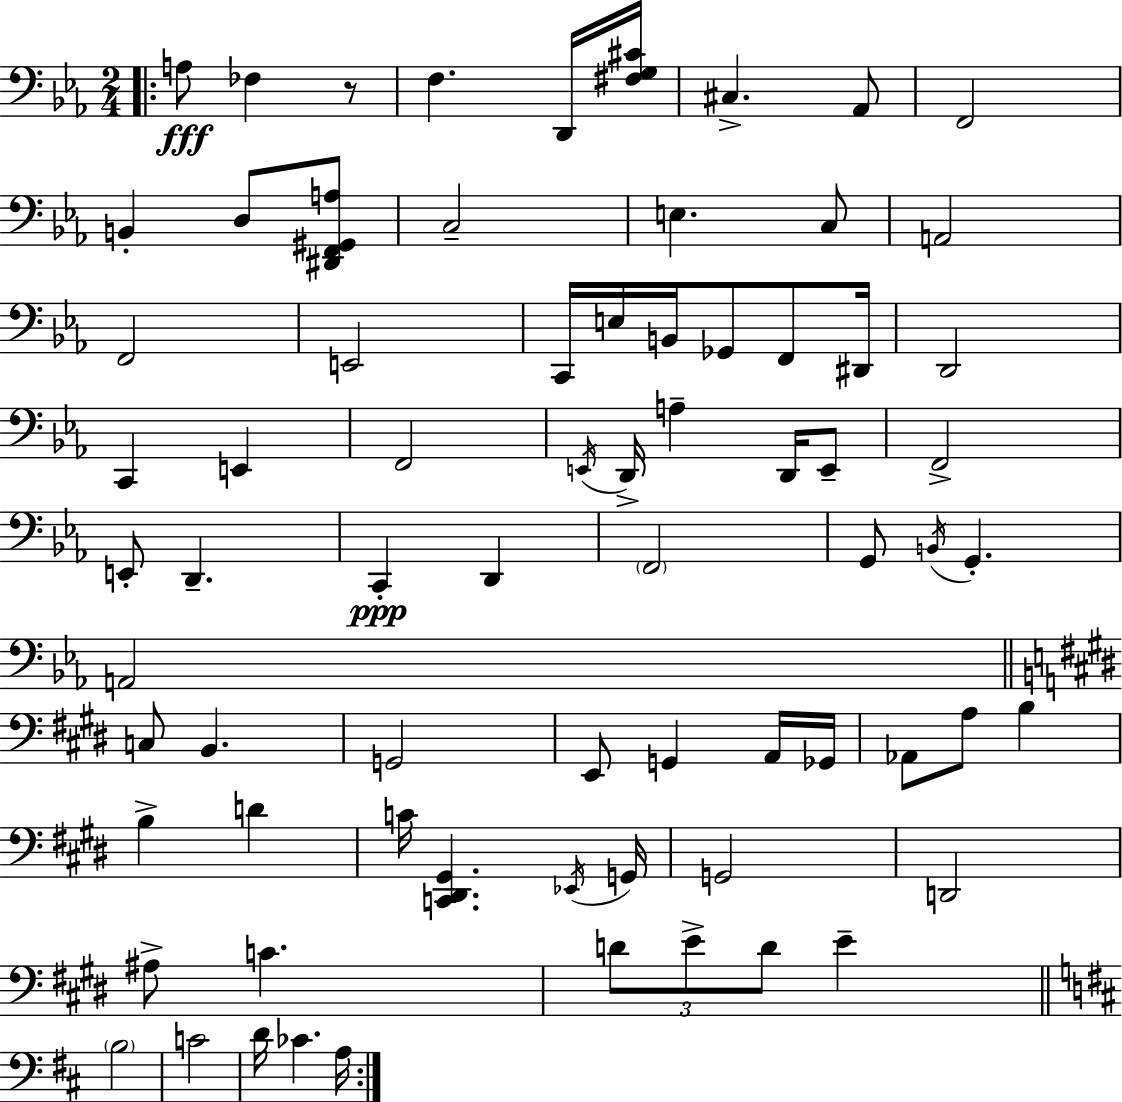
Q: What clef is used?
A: bass